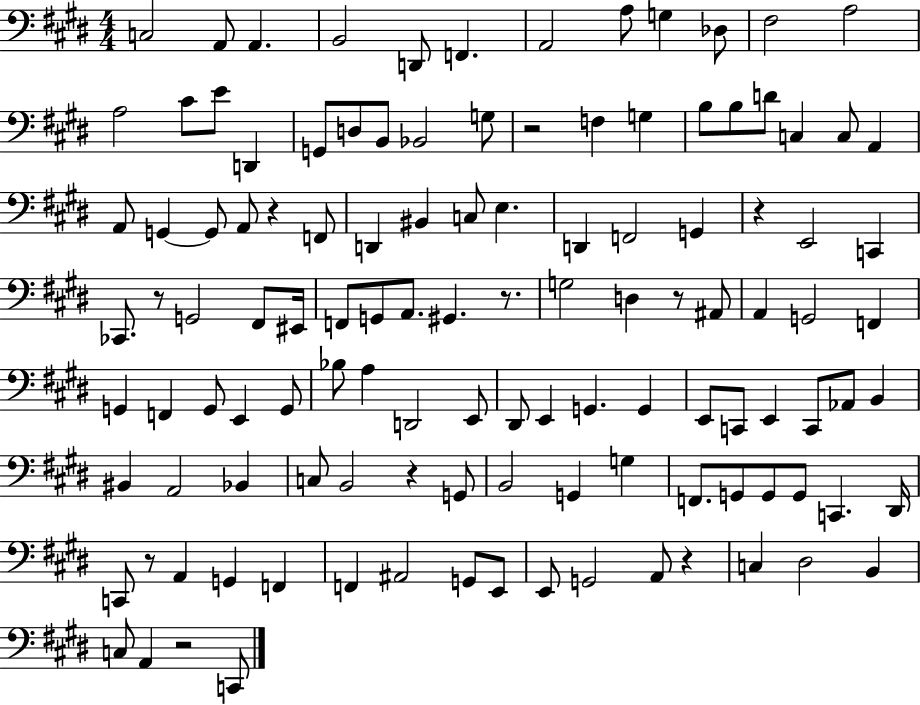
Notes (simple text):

C3/h A2/e A2/q. B2/h D2/e F2/q. A2/h A3/e G3/q Db3/e F#3/h A3/h A3/h C#4/e E4/e D2/q G2/e D3/e B2/e Bb2/h G3/e R/h F3/q G3/q B3/e B3/e D4/e C3/q C3/e A2/q A2/e G2/q G2/e A2/e R/q F2/e D2/q B#2/q C3/e E3/q. D2/q F2/h G2/q R/q E2/h C2/q Cb2/e. R/e G2/h F#2/e E#2/s F2/e G2/e A2/e. G#2/q. R/e. G3/h D3/q R/e A#2/e A2/q G2/h F2/q G2/q F2/q G2/e E2/q G2/e Bb3/e A3/q D2/h E2/e D#2/e E2/q G2/q. G2/q E2/e C2/e E2/q C2/e Ab2/e B2/q B#2/q A2/h Bb2/q C3/e B2/h R/q G2/e B2/h G2/q G3/q F2/e. G2/e G2/e G2/e C2/q. D#2/s C2/e R/e A2/q G2/q F2/q F2/q A#2/h G2/e E2/e E2/e G2/h A2/e R/q C3/q D#3/h B2/q C3/e A2/q R/h C2/e